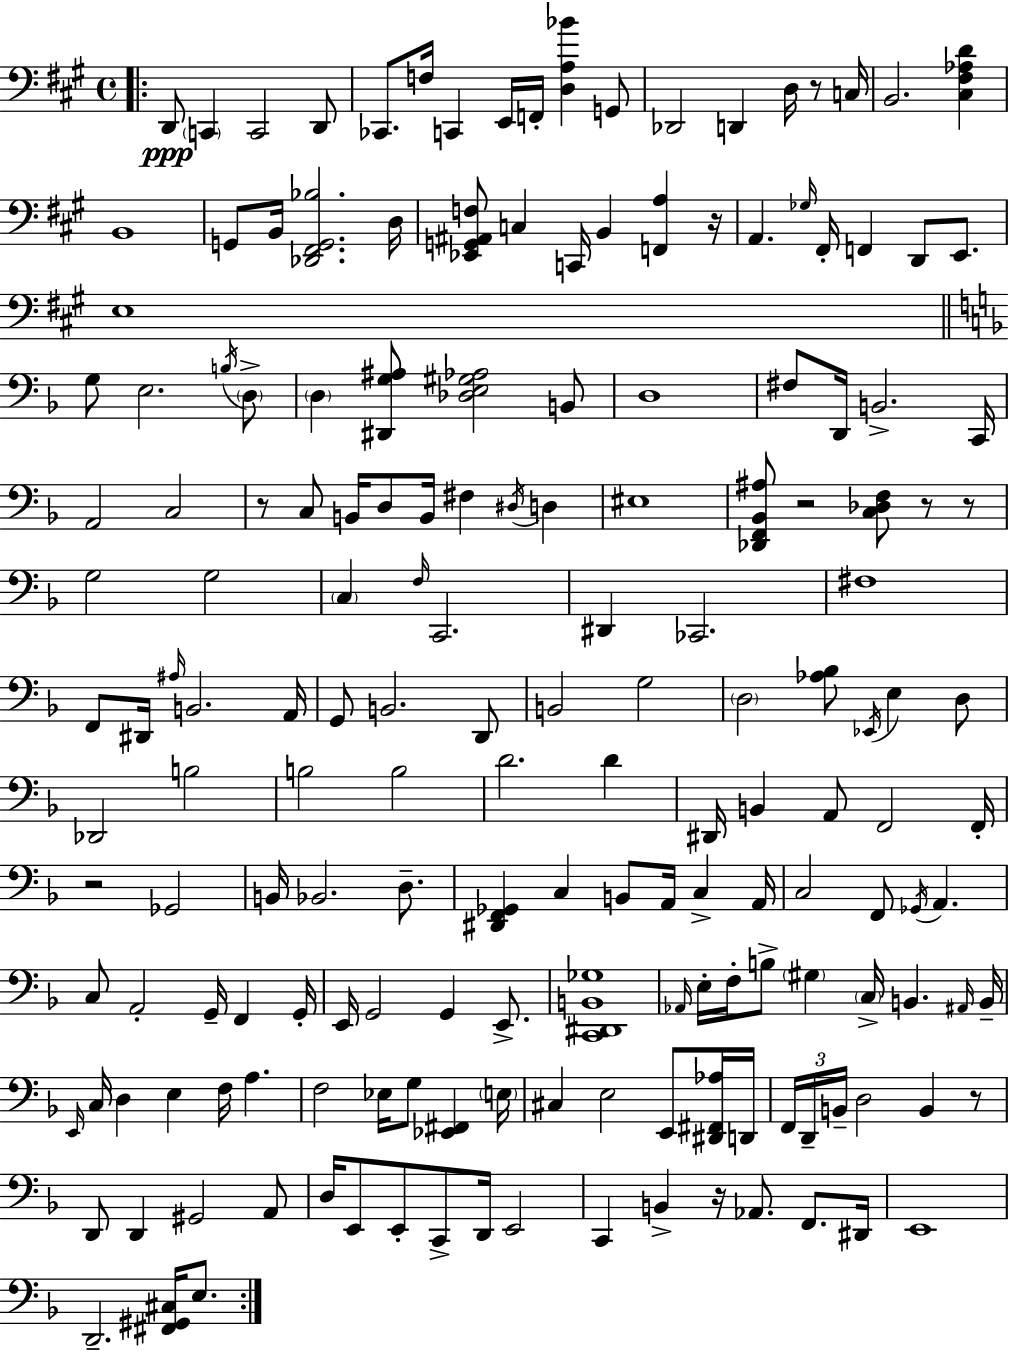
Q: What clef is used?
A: bass